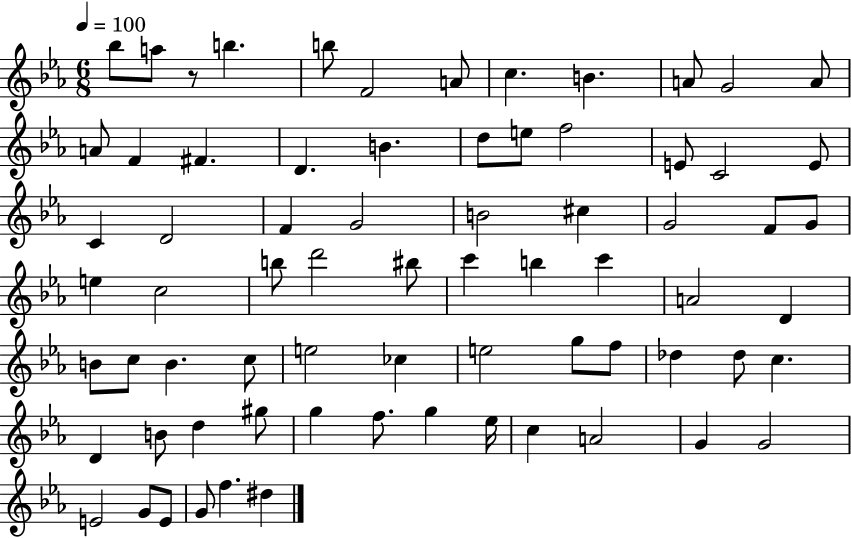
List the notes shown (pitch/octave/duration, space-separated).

Bb5/e A5/e R/e B5/q. B5/e F4/h A4/e C5/q. B4/q. A4/e G4/h A4/e A4/e F4/q F#4/q. D4/q. B4/q. D5/e E5/e F5/h E4/e C4/h E4/e C4/q D4/h F4/q G4/h B4/h C#5/q G4/h F4/e G4/e E5/q C5/h B5/e D6/h B#5/e C6/q B5/q C6/q A4/h D4/q B4/e C5/e B4/q. C5/e E5/h Cb5/q E5/h G5/e F5/e Db5/q Db5/e C5/q. D4/q B4/e D5/q G#5/e G5/q F5/e. G5/q Eb5/s C5/q A4/h G4/q G4/h E4/h G4/e E4/e G4/e F5/q. D#5/q